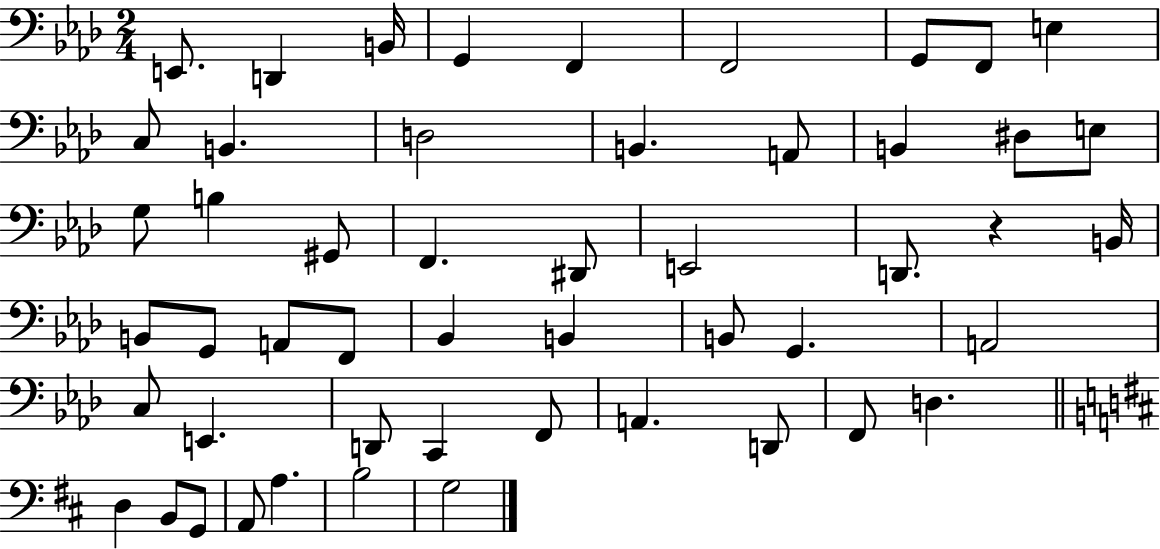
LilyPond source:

{
  \clef bass
  \numericTimeSignature
  \time 2/4
  \key aes \major
  e,8. d,4 b,16 | g,4 f,4 | f,2 | g,8 f,8 e4 | \break c8 b,4. | d2 | b,4. a,8 | b,4 dis8 e8 | \break g8 b4 gis,8 | f,4. dis,8 | e,2 | d,8. r4 b,16 | \break b,8 g,8 a,8 f,8 | bes,4 b,4 | b,8 g,4. | a,2 | \break c8 e,4. | d,8 c,4 f,8 | a,4. d,8 | f,8 d4. | \break \bar "||" \break \key d \major d4 b,8 g,8 | a,8 a4. | b2 | g2 | \break \bar "|."
}